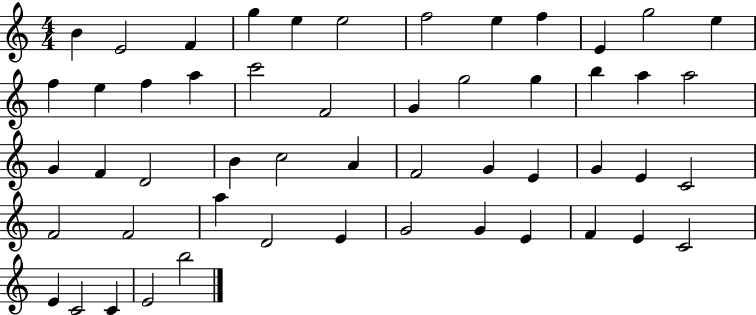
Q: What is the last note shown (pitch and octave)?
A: B5